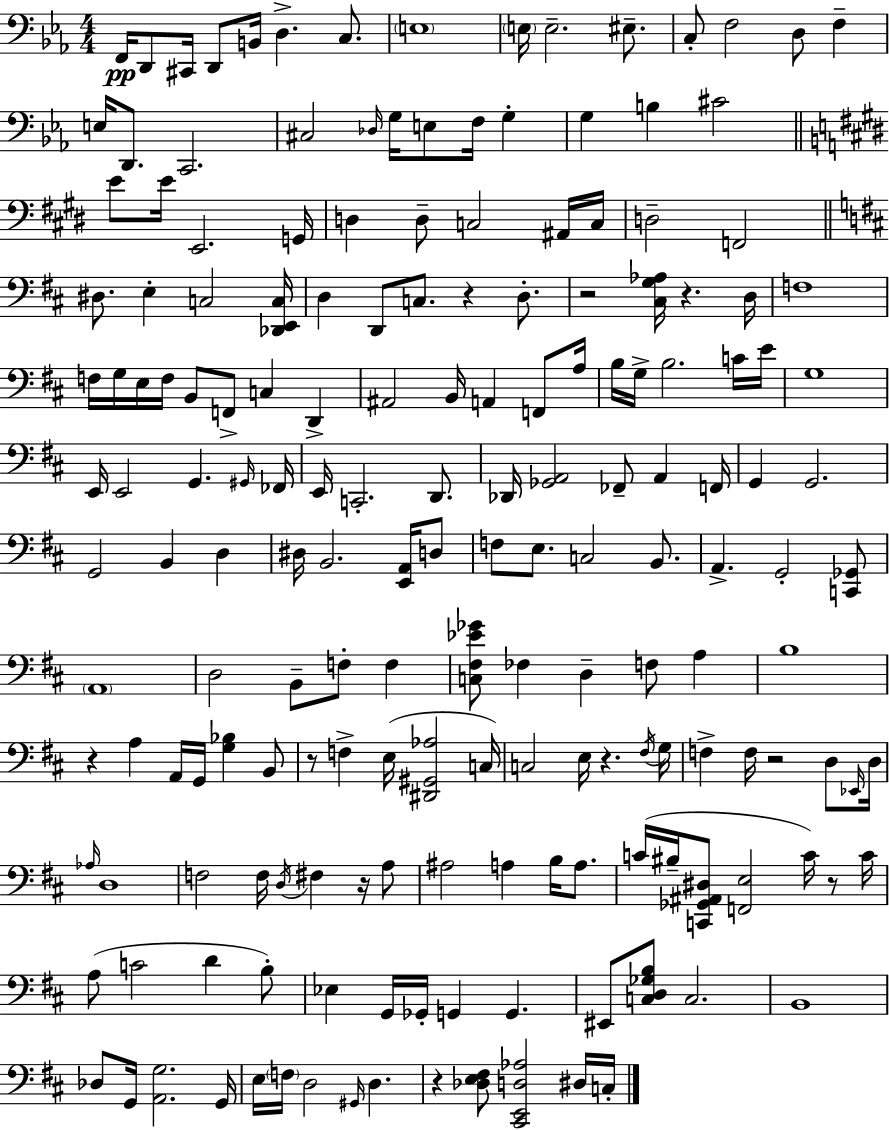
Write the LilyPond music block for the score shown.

{
  \clef bass
  \numericTimeSignature
  \time 4/4
  \key c \minor
  f,16\pp d,8 cis,16 d,8 b,16 d4.-> c8. | \parenthesize e1 | \parenthesize e16 e2.-- eis8.-- | c8-. f2 d8 f4-- | \break e16 d,8. c,2. | cis2 \grace { des16 } g16 e8 f16 g4-. | g4 b4 cis'2 | \bar "||" \break \key e \major e'8 e'16 e,2. g,16 | d4 d8-- c2 ais,16 c16 | d2-- f,2 | \bar "||" \break \key b \minor dis8. e4-. c2 <des, e, c>16 | d4 d,8 c8. r4 d8.-. | r2 <cis g aes>16 r4. d16 | f1 | \break f16 g16 e16 f16 b,8 f,8-> c4 d,4-> | ais,2 b,16 a,4 f,8 a16 | b16 g16-> b2. c'16 e'16 | g1 | \break e,16 e,2 g,4. \grace { gis,16 } fes,16 | e,16 c,2.-. d,8. | des,16 <ges, a,>2 fes,8-- a,4 f,16 | g,4 g,2. | \break g,2 b,4 d4 | dis16 b,2. <e, a,>16 d8 | f8 e8. c2 b,8. | a,4.-> g,2-. <c, ges,>8 | \break \parenthesize a,1 | d2 b,8-- f8-. f4 | <c fis ees' ges'>8 fes4 d4-- f8 a4 | b1 | \break r4 a4 a,16 g,16 <g bes>4 b,8 | r8 f4-> e16( <dis, gis, aes>2 c16) | c2 e16 r4. \acciaccatura { fis16 } g16 | f4-> f16 r2 d8 \grace { ees,16 } d16 | \break \grace { aes16 } d1 | f2 f16 \acciaccatura { d16 } fis4 r16 a8 | ais2 a4 b16 a8. | c'16( bis16-- <c, ges, ais, dis>8 <f, e>2 c'16) r8 c'16 | \break a8( c'2 d'4 b8-.) | ees4 g,16 ges,16-. g,4 g,4. | eis,8 <c d ges b>8 c2. | b,1 | \break des8 g,16 <a, g>2. g,16 | e16 \parenthesize f16 d2 \grace { gis,16 } d4. | r4 <des e fis>8 <cis, e, d aes>2 dis16 c16-. | \bar "|."
}